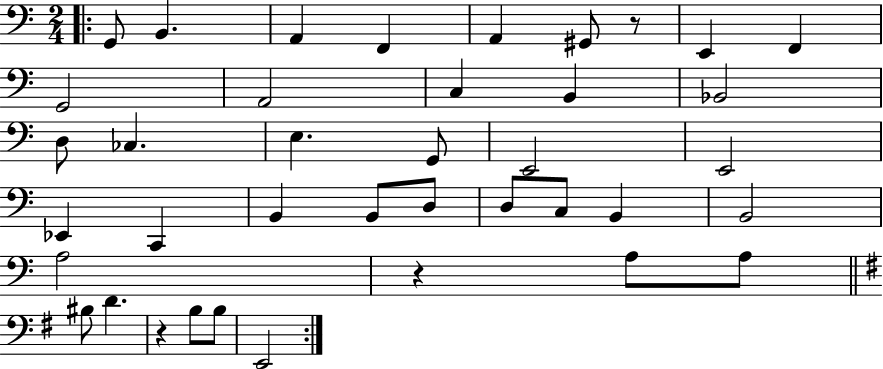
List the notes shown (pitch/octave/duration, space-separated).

G2/e B2/q. A2/q F2/q A2/q G#2/e R/e E2/q F2/q G2/h A2/h C3/q B2/q Bb2/h D3/e Cb3/q. E3/q. G2/e E2/h E2/h Eb2/q C2/q B2/q B2/e D3/e D3/e C3/e B2/q B2/h A3/h R/q A3/e A3/e B#3/e D4/q. R/q B3/e B3/e E2/h